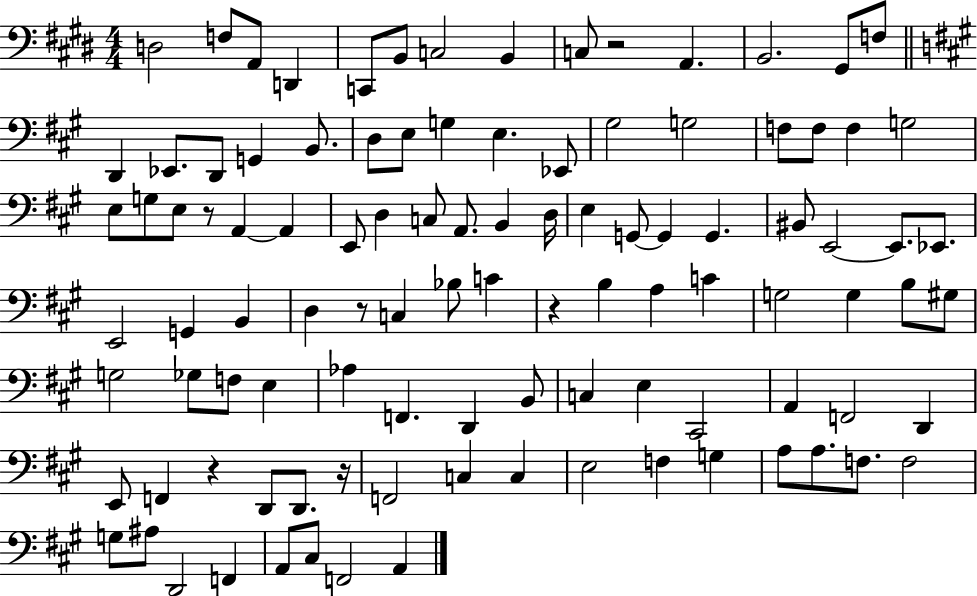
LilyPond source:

{
  \clef bass
  \numericTimeSignature
  \time 4/4
  \key e \major
  d2 f8 a,8 d,4 | c,8 b,8 c2 b,4 | c8 r2 a,4. | b,2. gis,8 f8 | \break \bar "||" \break \key a \major d,4 ees,8. d,8 g,4 b,8. | d8 e8 g4 e4. ees,8 | gis2 g2 | f8 f8 f4 g2 | \break e8 g8 e8 r8 a,4~ a,4 | e,8 d4 c8 a,8. b,4 d16 | e4 g,8~ g,4 g,4. | bis,8 e,2~ e,8. ees,8. | \break e,2 g,4 b,4 | d4 r8 c4 bes8 c'4 | r4 b4 a4 c'4 | g2 g4 b8 gis8 | \break g2 ges8 f8 e4 | aes4 f,4. d,4 b,8 | c4 e4 cis,2 | a,4 f,2 d,4 | \break e,8 f,4 r4 d,8 d,8. r16 | f,2 c4 c4 | e2 f4 g4 | a8 a8. f8. f2 | \break g8 ais8 d,2 f,4 | a,8 cis8 f,2 a,4 | \bar "|."
}